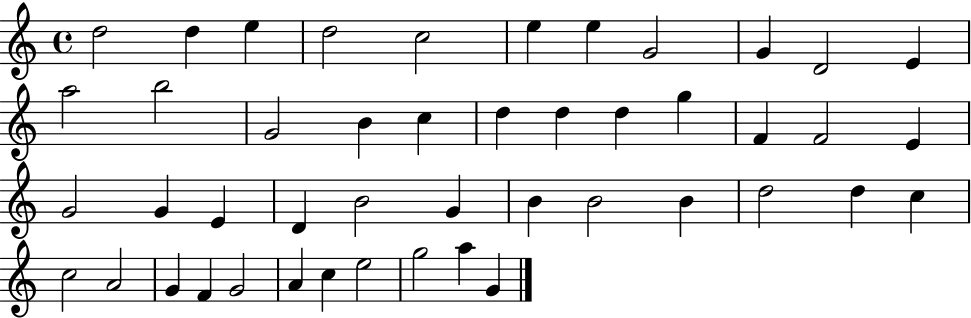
D5/h D5/q E5/q D5/h C5/h E5/q E5/q G4/h G4/q D4/h E4/q A5/h B5/h G4/h B4/q C5/q D5/q D5/q D5/q G5/q F4/q F4/h E4/q G4/h G4/q E4/q D4/q B4/h G4/q B4/q B4/h B4/q D5/h D5/q C5/q C5/h A4/h G4/q F4/q G4/h A4/q C5/q E5/h G5/h A5/q G4/q